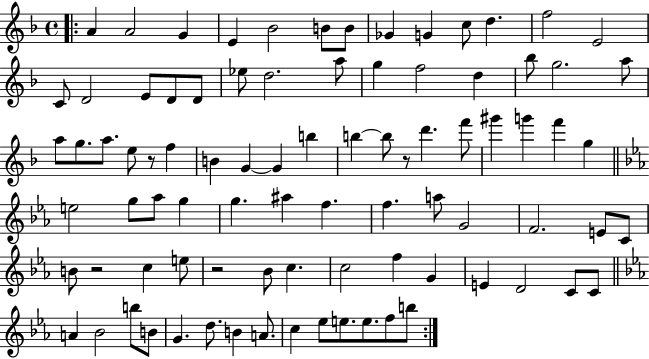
X:1
T:
M:C
L:1/8
K:F
|: A2 A4 G2 | E2 B4 =B =B | _G2 =G2 c d3 | f4 E4 |
C D4 E D D | _e d6 a | g2 f4 d2 | b g6 a |
a g3/2 a3/2 e z f2 | =B2 G2- G2 =b2 | =b2- =b z d'3 f' | ^g'2 =g'2 f'2 =g2 ||
K:Eb
=e4 g a g2 | g3 ^a2 f3 | f3 =a G4 | F6 =E C |
=B z4 c2 =e | z4 B c3 | c4 f2 G2 | =E2 D4 C C ||
K:Cm
=A2 B4 =b =B | G3 d3/2 =B2 =A3/2 | c2 e =e3/2 =e3/2 f =b :|